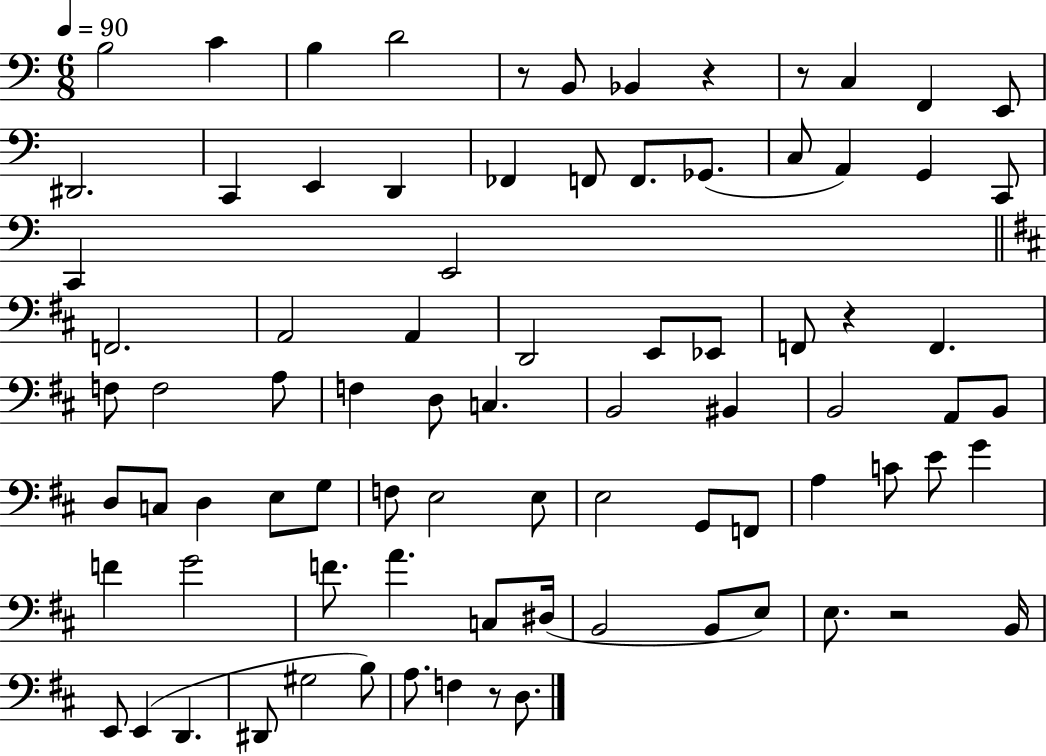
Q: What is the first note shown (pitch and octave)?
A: B3